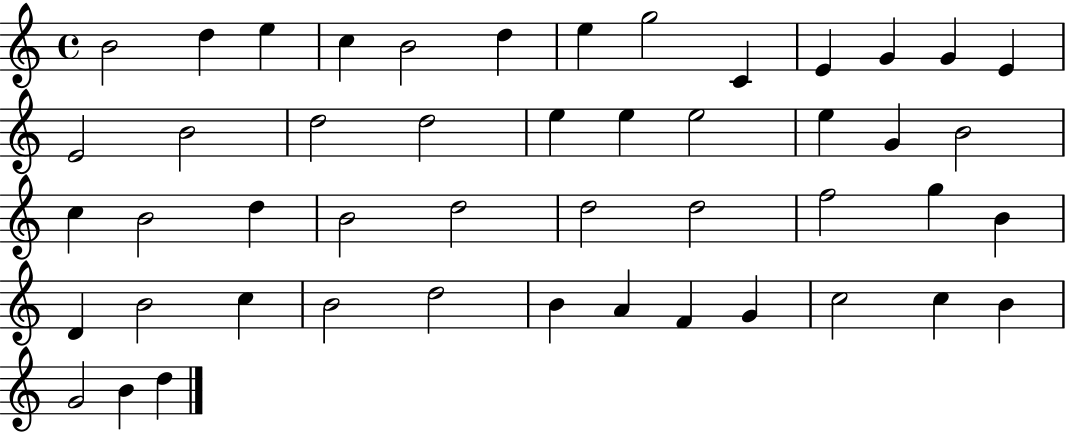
B4/h D5/q E5/q C5/q B4/h D5/q E5/q G5/h C4/q E4/q G4/q G4/q E4/q E4/h B4/h D5/h D5/h E5/q E5/q E5/h E5/q G4/q B4/h C5/q B4/h D5/q B4/h D5/h D5/h D5/h F5/h G5/q B4/q D4/q B4/h C5/q B4/h D5/h B4/q A4/q F4/q G4/q C5/h C5/q B4/q G4/h B4/q D5/q